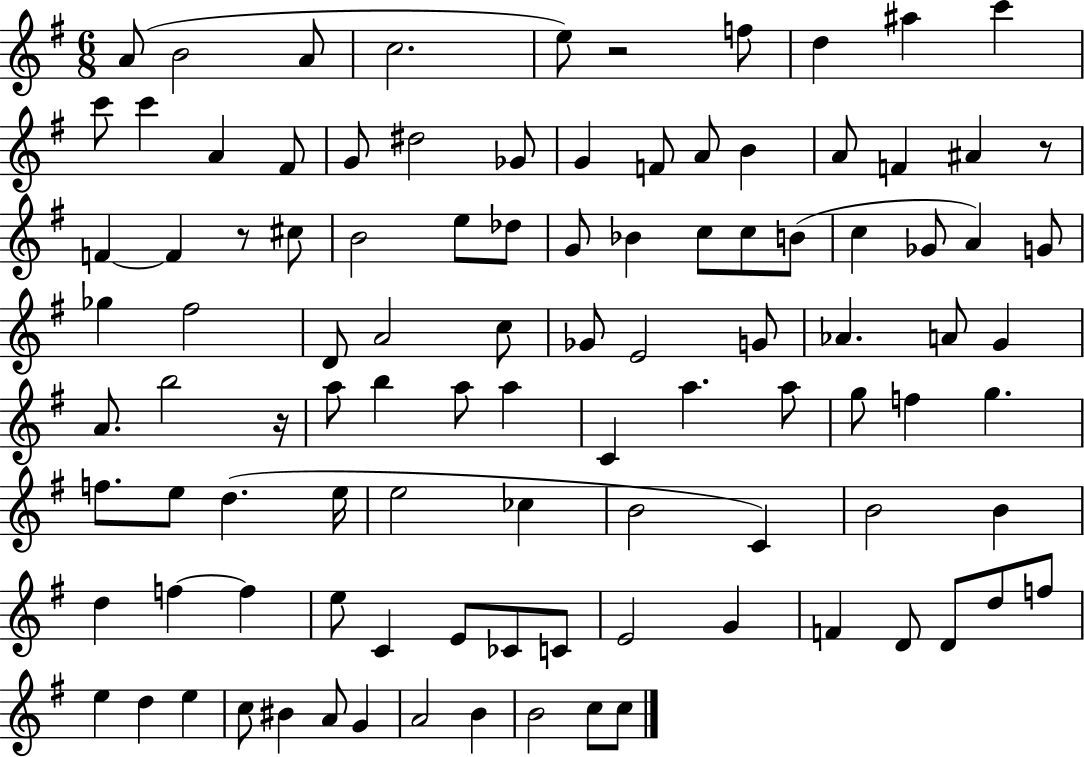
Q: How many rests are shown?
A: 4